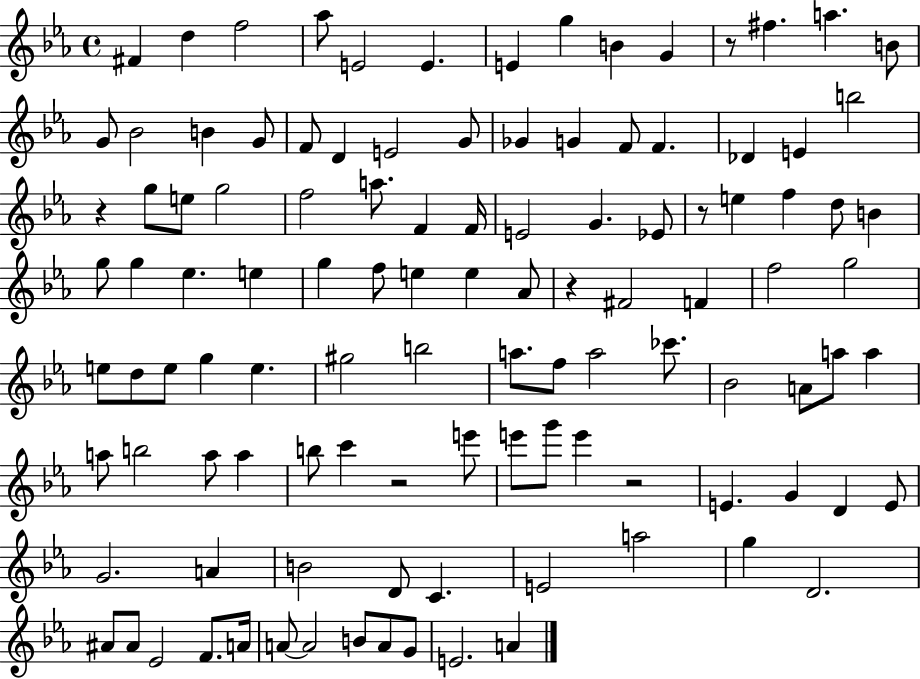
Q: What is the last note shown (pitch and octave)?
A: A4